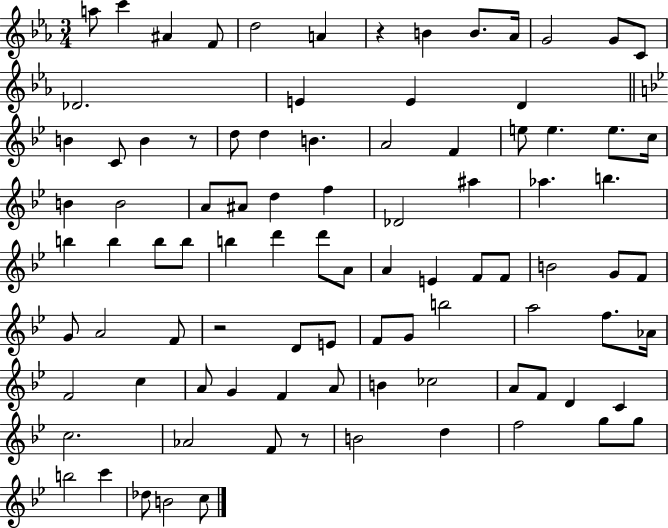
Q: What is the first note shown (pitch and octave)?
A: A5